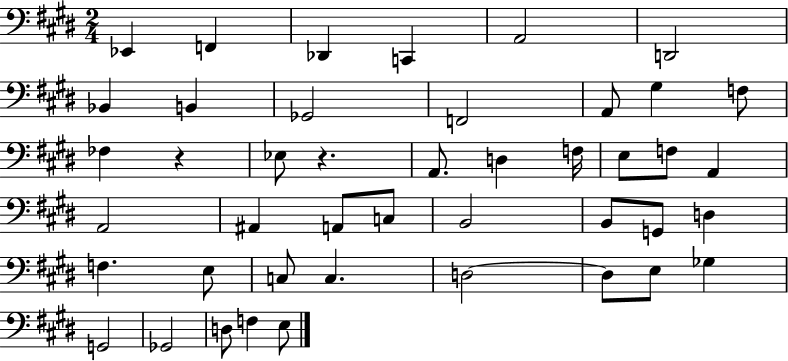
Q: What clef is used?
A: bass